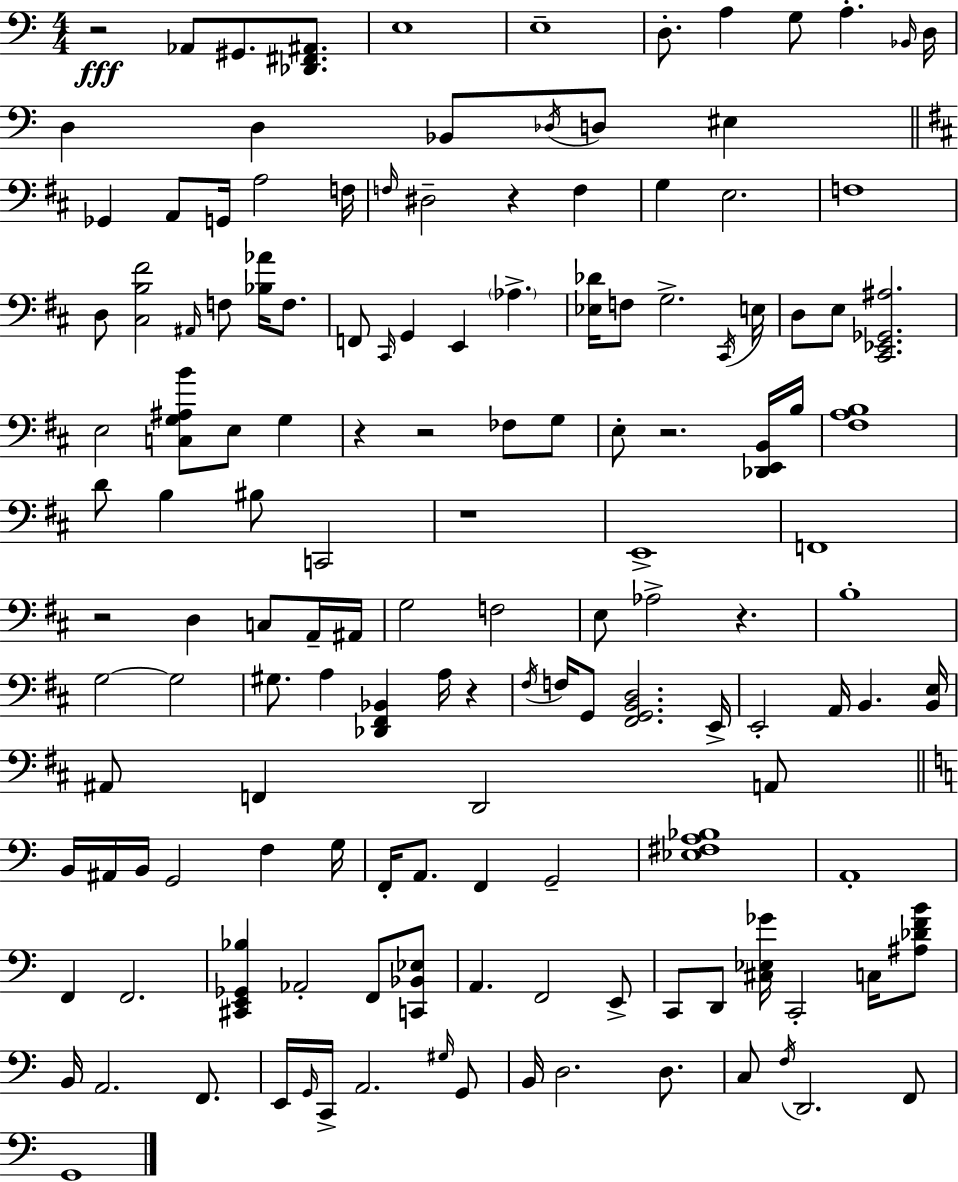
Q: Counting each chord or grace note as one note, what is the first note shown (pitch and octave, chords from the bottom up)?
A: Ab2